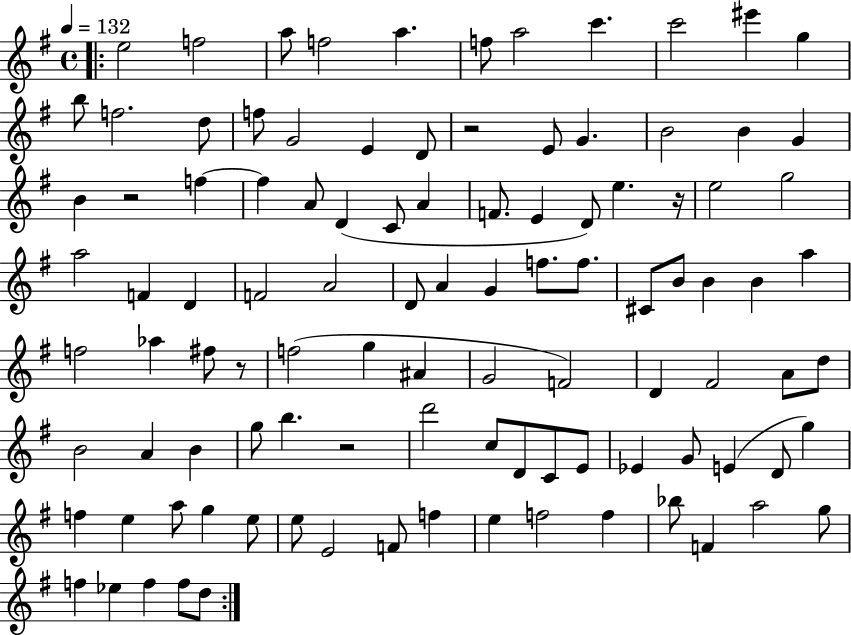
{
  \clef treble
  \time 4/4
  \defaultTimeSignature
  \key g \major
  \tempo 4 = 132
  \repeat volta 2 { \bar ".|:" e''2 f''2 | a''8 f''2 a''4. | f''8 a''2 c'''4. | c'''2 eis'''4 g''4 | \break b''8 f''2. d''8 | f''8 g'2 e'4 d'8 | r2 e'8 g'4. | b'2 b'4 g'4 | \break b'4 r2 f''4~ | f''4 a'8 d'4( c'8 a'4 | f'8. e'4 d'8) e''4. r16 | e''2 g''2 | \break a''2 f'4 d'4 | f'2 a'2 | d'8 a'4 g'4 f''8. f''8. | cis'8 b'8 b'4 b'4 a''4 | \break f''2 aes''4 fis''8 r8 | f''2( g''4 ais'4 | g'2 f'2) | d'4 fis'2 a'8 d''8 | \break b'2 a'4 b'4 | g''8 b''4. r2 | d'''2 c''8 d'8 c'8 e'8 | ees'4 g'8 e'4( d'8 g''4) | \break f''4 e''4 a''8 g''4 e''8 | e''8 e'2 f'8 f''4 | e''4 f''2 f''4 | bes''8 f'4 a''2 g''8 | \break f''4 ees''4 f''4 f''8 d''8 | }
}